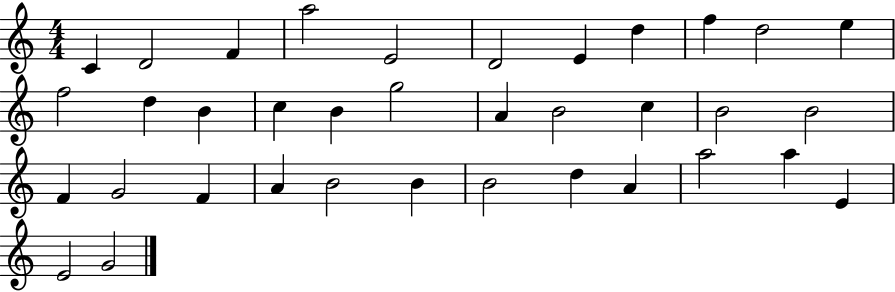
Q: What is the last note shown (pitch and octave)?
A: G4